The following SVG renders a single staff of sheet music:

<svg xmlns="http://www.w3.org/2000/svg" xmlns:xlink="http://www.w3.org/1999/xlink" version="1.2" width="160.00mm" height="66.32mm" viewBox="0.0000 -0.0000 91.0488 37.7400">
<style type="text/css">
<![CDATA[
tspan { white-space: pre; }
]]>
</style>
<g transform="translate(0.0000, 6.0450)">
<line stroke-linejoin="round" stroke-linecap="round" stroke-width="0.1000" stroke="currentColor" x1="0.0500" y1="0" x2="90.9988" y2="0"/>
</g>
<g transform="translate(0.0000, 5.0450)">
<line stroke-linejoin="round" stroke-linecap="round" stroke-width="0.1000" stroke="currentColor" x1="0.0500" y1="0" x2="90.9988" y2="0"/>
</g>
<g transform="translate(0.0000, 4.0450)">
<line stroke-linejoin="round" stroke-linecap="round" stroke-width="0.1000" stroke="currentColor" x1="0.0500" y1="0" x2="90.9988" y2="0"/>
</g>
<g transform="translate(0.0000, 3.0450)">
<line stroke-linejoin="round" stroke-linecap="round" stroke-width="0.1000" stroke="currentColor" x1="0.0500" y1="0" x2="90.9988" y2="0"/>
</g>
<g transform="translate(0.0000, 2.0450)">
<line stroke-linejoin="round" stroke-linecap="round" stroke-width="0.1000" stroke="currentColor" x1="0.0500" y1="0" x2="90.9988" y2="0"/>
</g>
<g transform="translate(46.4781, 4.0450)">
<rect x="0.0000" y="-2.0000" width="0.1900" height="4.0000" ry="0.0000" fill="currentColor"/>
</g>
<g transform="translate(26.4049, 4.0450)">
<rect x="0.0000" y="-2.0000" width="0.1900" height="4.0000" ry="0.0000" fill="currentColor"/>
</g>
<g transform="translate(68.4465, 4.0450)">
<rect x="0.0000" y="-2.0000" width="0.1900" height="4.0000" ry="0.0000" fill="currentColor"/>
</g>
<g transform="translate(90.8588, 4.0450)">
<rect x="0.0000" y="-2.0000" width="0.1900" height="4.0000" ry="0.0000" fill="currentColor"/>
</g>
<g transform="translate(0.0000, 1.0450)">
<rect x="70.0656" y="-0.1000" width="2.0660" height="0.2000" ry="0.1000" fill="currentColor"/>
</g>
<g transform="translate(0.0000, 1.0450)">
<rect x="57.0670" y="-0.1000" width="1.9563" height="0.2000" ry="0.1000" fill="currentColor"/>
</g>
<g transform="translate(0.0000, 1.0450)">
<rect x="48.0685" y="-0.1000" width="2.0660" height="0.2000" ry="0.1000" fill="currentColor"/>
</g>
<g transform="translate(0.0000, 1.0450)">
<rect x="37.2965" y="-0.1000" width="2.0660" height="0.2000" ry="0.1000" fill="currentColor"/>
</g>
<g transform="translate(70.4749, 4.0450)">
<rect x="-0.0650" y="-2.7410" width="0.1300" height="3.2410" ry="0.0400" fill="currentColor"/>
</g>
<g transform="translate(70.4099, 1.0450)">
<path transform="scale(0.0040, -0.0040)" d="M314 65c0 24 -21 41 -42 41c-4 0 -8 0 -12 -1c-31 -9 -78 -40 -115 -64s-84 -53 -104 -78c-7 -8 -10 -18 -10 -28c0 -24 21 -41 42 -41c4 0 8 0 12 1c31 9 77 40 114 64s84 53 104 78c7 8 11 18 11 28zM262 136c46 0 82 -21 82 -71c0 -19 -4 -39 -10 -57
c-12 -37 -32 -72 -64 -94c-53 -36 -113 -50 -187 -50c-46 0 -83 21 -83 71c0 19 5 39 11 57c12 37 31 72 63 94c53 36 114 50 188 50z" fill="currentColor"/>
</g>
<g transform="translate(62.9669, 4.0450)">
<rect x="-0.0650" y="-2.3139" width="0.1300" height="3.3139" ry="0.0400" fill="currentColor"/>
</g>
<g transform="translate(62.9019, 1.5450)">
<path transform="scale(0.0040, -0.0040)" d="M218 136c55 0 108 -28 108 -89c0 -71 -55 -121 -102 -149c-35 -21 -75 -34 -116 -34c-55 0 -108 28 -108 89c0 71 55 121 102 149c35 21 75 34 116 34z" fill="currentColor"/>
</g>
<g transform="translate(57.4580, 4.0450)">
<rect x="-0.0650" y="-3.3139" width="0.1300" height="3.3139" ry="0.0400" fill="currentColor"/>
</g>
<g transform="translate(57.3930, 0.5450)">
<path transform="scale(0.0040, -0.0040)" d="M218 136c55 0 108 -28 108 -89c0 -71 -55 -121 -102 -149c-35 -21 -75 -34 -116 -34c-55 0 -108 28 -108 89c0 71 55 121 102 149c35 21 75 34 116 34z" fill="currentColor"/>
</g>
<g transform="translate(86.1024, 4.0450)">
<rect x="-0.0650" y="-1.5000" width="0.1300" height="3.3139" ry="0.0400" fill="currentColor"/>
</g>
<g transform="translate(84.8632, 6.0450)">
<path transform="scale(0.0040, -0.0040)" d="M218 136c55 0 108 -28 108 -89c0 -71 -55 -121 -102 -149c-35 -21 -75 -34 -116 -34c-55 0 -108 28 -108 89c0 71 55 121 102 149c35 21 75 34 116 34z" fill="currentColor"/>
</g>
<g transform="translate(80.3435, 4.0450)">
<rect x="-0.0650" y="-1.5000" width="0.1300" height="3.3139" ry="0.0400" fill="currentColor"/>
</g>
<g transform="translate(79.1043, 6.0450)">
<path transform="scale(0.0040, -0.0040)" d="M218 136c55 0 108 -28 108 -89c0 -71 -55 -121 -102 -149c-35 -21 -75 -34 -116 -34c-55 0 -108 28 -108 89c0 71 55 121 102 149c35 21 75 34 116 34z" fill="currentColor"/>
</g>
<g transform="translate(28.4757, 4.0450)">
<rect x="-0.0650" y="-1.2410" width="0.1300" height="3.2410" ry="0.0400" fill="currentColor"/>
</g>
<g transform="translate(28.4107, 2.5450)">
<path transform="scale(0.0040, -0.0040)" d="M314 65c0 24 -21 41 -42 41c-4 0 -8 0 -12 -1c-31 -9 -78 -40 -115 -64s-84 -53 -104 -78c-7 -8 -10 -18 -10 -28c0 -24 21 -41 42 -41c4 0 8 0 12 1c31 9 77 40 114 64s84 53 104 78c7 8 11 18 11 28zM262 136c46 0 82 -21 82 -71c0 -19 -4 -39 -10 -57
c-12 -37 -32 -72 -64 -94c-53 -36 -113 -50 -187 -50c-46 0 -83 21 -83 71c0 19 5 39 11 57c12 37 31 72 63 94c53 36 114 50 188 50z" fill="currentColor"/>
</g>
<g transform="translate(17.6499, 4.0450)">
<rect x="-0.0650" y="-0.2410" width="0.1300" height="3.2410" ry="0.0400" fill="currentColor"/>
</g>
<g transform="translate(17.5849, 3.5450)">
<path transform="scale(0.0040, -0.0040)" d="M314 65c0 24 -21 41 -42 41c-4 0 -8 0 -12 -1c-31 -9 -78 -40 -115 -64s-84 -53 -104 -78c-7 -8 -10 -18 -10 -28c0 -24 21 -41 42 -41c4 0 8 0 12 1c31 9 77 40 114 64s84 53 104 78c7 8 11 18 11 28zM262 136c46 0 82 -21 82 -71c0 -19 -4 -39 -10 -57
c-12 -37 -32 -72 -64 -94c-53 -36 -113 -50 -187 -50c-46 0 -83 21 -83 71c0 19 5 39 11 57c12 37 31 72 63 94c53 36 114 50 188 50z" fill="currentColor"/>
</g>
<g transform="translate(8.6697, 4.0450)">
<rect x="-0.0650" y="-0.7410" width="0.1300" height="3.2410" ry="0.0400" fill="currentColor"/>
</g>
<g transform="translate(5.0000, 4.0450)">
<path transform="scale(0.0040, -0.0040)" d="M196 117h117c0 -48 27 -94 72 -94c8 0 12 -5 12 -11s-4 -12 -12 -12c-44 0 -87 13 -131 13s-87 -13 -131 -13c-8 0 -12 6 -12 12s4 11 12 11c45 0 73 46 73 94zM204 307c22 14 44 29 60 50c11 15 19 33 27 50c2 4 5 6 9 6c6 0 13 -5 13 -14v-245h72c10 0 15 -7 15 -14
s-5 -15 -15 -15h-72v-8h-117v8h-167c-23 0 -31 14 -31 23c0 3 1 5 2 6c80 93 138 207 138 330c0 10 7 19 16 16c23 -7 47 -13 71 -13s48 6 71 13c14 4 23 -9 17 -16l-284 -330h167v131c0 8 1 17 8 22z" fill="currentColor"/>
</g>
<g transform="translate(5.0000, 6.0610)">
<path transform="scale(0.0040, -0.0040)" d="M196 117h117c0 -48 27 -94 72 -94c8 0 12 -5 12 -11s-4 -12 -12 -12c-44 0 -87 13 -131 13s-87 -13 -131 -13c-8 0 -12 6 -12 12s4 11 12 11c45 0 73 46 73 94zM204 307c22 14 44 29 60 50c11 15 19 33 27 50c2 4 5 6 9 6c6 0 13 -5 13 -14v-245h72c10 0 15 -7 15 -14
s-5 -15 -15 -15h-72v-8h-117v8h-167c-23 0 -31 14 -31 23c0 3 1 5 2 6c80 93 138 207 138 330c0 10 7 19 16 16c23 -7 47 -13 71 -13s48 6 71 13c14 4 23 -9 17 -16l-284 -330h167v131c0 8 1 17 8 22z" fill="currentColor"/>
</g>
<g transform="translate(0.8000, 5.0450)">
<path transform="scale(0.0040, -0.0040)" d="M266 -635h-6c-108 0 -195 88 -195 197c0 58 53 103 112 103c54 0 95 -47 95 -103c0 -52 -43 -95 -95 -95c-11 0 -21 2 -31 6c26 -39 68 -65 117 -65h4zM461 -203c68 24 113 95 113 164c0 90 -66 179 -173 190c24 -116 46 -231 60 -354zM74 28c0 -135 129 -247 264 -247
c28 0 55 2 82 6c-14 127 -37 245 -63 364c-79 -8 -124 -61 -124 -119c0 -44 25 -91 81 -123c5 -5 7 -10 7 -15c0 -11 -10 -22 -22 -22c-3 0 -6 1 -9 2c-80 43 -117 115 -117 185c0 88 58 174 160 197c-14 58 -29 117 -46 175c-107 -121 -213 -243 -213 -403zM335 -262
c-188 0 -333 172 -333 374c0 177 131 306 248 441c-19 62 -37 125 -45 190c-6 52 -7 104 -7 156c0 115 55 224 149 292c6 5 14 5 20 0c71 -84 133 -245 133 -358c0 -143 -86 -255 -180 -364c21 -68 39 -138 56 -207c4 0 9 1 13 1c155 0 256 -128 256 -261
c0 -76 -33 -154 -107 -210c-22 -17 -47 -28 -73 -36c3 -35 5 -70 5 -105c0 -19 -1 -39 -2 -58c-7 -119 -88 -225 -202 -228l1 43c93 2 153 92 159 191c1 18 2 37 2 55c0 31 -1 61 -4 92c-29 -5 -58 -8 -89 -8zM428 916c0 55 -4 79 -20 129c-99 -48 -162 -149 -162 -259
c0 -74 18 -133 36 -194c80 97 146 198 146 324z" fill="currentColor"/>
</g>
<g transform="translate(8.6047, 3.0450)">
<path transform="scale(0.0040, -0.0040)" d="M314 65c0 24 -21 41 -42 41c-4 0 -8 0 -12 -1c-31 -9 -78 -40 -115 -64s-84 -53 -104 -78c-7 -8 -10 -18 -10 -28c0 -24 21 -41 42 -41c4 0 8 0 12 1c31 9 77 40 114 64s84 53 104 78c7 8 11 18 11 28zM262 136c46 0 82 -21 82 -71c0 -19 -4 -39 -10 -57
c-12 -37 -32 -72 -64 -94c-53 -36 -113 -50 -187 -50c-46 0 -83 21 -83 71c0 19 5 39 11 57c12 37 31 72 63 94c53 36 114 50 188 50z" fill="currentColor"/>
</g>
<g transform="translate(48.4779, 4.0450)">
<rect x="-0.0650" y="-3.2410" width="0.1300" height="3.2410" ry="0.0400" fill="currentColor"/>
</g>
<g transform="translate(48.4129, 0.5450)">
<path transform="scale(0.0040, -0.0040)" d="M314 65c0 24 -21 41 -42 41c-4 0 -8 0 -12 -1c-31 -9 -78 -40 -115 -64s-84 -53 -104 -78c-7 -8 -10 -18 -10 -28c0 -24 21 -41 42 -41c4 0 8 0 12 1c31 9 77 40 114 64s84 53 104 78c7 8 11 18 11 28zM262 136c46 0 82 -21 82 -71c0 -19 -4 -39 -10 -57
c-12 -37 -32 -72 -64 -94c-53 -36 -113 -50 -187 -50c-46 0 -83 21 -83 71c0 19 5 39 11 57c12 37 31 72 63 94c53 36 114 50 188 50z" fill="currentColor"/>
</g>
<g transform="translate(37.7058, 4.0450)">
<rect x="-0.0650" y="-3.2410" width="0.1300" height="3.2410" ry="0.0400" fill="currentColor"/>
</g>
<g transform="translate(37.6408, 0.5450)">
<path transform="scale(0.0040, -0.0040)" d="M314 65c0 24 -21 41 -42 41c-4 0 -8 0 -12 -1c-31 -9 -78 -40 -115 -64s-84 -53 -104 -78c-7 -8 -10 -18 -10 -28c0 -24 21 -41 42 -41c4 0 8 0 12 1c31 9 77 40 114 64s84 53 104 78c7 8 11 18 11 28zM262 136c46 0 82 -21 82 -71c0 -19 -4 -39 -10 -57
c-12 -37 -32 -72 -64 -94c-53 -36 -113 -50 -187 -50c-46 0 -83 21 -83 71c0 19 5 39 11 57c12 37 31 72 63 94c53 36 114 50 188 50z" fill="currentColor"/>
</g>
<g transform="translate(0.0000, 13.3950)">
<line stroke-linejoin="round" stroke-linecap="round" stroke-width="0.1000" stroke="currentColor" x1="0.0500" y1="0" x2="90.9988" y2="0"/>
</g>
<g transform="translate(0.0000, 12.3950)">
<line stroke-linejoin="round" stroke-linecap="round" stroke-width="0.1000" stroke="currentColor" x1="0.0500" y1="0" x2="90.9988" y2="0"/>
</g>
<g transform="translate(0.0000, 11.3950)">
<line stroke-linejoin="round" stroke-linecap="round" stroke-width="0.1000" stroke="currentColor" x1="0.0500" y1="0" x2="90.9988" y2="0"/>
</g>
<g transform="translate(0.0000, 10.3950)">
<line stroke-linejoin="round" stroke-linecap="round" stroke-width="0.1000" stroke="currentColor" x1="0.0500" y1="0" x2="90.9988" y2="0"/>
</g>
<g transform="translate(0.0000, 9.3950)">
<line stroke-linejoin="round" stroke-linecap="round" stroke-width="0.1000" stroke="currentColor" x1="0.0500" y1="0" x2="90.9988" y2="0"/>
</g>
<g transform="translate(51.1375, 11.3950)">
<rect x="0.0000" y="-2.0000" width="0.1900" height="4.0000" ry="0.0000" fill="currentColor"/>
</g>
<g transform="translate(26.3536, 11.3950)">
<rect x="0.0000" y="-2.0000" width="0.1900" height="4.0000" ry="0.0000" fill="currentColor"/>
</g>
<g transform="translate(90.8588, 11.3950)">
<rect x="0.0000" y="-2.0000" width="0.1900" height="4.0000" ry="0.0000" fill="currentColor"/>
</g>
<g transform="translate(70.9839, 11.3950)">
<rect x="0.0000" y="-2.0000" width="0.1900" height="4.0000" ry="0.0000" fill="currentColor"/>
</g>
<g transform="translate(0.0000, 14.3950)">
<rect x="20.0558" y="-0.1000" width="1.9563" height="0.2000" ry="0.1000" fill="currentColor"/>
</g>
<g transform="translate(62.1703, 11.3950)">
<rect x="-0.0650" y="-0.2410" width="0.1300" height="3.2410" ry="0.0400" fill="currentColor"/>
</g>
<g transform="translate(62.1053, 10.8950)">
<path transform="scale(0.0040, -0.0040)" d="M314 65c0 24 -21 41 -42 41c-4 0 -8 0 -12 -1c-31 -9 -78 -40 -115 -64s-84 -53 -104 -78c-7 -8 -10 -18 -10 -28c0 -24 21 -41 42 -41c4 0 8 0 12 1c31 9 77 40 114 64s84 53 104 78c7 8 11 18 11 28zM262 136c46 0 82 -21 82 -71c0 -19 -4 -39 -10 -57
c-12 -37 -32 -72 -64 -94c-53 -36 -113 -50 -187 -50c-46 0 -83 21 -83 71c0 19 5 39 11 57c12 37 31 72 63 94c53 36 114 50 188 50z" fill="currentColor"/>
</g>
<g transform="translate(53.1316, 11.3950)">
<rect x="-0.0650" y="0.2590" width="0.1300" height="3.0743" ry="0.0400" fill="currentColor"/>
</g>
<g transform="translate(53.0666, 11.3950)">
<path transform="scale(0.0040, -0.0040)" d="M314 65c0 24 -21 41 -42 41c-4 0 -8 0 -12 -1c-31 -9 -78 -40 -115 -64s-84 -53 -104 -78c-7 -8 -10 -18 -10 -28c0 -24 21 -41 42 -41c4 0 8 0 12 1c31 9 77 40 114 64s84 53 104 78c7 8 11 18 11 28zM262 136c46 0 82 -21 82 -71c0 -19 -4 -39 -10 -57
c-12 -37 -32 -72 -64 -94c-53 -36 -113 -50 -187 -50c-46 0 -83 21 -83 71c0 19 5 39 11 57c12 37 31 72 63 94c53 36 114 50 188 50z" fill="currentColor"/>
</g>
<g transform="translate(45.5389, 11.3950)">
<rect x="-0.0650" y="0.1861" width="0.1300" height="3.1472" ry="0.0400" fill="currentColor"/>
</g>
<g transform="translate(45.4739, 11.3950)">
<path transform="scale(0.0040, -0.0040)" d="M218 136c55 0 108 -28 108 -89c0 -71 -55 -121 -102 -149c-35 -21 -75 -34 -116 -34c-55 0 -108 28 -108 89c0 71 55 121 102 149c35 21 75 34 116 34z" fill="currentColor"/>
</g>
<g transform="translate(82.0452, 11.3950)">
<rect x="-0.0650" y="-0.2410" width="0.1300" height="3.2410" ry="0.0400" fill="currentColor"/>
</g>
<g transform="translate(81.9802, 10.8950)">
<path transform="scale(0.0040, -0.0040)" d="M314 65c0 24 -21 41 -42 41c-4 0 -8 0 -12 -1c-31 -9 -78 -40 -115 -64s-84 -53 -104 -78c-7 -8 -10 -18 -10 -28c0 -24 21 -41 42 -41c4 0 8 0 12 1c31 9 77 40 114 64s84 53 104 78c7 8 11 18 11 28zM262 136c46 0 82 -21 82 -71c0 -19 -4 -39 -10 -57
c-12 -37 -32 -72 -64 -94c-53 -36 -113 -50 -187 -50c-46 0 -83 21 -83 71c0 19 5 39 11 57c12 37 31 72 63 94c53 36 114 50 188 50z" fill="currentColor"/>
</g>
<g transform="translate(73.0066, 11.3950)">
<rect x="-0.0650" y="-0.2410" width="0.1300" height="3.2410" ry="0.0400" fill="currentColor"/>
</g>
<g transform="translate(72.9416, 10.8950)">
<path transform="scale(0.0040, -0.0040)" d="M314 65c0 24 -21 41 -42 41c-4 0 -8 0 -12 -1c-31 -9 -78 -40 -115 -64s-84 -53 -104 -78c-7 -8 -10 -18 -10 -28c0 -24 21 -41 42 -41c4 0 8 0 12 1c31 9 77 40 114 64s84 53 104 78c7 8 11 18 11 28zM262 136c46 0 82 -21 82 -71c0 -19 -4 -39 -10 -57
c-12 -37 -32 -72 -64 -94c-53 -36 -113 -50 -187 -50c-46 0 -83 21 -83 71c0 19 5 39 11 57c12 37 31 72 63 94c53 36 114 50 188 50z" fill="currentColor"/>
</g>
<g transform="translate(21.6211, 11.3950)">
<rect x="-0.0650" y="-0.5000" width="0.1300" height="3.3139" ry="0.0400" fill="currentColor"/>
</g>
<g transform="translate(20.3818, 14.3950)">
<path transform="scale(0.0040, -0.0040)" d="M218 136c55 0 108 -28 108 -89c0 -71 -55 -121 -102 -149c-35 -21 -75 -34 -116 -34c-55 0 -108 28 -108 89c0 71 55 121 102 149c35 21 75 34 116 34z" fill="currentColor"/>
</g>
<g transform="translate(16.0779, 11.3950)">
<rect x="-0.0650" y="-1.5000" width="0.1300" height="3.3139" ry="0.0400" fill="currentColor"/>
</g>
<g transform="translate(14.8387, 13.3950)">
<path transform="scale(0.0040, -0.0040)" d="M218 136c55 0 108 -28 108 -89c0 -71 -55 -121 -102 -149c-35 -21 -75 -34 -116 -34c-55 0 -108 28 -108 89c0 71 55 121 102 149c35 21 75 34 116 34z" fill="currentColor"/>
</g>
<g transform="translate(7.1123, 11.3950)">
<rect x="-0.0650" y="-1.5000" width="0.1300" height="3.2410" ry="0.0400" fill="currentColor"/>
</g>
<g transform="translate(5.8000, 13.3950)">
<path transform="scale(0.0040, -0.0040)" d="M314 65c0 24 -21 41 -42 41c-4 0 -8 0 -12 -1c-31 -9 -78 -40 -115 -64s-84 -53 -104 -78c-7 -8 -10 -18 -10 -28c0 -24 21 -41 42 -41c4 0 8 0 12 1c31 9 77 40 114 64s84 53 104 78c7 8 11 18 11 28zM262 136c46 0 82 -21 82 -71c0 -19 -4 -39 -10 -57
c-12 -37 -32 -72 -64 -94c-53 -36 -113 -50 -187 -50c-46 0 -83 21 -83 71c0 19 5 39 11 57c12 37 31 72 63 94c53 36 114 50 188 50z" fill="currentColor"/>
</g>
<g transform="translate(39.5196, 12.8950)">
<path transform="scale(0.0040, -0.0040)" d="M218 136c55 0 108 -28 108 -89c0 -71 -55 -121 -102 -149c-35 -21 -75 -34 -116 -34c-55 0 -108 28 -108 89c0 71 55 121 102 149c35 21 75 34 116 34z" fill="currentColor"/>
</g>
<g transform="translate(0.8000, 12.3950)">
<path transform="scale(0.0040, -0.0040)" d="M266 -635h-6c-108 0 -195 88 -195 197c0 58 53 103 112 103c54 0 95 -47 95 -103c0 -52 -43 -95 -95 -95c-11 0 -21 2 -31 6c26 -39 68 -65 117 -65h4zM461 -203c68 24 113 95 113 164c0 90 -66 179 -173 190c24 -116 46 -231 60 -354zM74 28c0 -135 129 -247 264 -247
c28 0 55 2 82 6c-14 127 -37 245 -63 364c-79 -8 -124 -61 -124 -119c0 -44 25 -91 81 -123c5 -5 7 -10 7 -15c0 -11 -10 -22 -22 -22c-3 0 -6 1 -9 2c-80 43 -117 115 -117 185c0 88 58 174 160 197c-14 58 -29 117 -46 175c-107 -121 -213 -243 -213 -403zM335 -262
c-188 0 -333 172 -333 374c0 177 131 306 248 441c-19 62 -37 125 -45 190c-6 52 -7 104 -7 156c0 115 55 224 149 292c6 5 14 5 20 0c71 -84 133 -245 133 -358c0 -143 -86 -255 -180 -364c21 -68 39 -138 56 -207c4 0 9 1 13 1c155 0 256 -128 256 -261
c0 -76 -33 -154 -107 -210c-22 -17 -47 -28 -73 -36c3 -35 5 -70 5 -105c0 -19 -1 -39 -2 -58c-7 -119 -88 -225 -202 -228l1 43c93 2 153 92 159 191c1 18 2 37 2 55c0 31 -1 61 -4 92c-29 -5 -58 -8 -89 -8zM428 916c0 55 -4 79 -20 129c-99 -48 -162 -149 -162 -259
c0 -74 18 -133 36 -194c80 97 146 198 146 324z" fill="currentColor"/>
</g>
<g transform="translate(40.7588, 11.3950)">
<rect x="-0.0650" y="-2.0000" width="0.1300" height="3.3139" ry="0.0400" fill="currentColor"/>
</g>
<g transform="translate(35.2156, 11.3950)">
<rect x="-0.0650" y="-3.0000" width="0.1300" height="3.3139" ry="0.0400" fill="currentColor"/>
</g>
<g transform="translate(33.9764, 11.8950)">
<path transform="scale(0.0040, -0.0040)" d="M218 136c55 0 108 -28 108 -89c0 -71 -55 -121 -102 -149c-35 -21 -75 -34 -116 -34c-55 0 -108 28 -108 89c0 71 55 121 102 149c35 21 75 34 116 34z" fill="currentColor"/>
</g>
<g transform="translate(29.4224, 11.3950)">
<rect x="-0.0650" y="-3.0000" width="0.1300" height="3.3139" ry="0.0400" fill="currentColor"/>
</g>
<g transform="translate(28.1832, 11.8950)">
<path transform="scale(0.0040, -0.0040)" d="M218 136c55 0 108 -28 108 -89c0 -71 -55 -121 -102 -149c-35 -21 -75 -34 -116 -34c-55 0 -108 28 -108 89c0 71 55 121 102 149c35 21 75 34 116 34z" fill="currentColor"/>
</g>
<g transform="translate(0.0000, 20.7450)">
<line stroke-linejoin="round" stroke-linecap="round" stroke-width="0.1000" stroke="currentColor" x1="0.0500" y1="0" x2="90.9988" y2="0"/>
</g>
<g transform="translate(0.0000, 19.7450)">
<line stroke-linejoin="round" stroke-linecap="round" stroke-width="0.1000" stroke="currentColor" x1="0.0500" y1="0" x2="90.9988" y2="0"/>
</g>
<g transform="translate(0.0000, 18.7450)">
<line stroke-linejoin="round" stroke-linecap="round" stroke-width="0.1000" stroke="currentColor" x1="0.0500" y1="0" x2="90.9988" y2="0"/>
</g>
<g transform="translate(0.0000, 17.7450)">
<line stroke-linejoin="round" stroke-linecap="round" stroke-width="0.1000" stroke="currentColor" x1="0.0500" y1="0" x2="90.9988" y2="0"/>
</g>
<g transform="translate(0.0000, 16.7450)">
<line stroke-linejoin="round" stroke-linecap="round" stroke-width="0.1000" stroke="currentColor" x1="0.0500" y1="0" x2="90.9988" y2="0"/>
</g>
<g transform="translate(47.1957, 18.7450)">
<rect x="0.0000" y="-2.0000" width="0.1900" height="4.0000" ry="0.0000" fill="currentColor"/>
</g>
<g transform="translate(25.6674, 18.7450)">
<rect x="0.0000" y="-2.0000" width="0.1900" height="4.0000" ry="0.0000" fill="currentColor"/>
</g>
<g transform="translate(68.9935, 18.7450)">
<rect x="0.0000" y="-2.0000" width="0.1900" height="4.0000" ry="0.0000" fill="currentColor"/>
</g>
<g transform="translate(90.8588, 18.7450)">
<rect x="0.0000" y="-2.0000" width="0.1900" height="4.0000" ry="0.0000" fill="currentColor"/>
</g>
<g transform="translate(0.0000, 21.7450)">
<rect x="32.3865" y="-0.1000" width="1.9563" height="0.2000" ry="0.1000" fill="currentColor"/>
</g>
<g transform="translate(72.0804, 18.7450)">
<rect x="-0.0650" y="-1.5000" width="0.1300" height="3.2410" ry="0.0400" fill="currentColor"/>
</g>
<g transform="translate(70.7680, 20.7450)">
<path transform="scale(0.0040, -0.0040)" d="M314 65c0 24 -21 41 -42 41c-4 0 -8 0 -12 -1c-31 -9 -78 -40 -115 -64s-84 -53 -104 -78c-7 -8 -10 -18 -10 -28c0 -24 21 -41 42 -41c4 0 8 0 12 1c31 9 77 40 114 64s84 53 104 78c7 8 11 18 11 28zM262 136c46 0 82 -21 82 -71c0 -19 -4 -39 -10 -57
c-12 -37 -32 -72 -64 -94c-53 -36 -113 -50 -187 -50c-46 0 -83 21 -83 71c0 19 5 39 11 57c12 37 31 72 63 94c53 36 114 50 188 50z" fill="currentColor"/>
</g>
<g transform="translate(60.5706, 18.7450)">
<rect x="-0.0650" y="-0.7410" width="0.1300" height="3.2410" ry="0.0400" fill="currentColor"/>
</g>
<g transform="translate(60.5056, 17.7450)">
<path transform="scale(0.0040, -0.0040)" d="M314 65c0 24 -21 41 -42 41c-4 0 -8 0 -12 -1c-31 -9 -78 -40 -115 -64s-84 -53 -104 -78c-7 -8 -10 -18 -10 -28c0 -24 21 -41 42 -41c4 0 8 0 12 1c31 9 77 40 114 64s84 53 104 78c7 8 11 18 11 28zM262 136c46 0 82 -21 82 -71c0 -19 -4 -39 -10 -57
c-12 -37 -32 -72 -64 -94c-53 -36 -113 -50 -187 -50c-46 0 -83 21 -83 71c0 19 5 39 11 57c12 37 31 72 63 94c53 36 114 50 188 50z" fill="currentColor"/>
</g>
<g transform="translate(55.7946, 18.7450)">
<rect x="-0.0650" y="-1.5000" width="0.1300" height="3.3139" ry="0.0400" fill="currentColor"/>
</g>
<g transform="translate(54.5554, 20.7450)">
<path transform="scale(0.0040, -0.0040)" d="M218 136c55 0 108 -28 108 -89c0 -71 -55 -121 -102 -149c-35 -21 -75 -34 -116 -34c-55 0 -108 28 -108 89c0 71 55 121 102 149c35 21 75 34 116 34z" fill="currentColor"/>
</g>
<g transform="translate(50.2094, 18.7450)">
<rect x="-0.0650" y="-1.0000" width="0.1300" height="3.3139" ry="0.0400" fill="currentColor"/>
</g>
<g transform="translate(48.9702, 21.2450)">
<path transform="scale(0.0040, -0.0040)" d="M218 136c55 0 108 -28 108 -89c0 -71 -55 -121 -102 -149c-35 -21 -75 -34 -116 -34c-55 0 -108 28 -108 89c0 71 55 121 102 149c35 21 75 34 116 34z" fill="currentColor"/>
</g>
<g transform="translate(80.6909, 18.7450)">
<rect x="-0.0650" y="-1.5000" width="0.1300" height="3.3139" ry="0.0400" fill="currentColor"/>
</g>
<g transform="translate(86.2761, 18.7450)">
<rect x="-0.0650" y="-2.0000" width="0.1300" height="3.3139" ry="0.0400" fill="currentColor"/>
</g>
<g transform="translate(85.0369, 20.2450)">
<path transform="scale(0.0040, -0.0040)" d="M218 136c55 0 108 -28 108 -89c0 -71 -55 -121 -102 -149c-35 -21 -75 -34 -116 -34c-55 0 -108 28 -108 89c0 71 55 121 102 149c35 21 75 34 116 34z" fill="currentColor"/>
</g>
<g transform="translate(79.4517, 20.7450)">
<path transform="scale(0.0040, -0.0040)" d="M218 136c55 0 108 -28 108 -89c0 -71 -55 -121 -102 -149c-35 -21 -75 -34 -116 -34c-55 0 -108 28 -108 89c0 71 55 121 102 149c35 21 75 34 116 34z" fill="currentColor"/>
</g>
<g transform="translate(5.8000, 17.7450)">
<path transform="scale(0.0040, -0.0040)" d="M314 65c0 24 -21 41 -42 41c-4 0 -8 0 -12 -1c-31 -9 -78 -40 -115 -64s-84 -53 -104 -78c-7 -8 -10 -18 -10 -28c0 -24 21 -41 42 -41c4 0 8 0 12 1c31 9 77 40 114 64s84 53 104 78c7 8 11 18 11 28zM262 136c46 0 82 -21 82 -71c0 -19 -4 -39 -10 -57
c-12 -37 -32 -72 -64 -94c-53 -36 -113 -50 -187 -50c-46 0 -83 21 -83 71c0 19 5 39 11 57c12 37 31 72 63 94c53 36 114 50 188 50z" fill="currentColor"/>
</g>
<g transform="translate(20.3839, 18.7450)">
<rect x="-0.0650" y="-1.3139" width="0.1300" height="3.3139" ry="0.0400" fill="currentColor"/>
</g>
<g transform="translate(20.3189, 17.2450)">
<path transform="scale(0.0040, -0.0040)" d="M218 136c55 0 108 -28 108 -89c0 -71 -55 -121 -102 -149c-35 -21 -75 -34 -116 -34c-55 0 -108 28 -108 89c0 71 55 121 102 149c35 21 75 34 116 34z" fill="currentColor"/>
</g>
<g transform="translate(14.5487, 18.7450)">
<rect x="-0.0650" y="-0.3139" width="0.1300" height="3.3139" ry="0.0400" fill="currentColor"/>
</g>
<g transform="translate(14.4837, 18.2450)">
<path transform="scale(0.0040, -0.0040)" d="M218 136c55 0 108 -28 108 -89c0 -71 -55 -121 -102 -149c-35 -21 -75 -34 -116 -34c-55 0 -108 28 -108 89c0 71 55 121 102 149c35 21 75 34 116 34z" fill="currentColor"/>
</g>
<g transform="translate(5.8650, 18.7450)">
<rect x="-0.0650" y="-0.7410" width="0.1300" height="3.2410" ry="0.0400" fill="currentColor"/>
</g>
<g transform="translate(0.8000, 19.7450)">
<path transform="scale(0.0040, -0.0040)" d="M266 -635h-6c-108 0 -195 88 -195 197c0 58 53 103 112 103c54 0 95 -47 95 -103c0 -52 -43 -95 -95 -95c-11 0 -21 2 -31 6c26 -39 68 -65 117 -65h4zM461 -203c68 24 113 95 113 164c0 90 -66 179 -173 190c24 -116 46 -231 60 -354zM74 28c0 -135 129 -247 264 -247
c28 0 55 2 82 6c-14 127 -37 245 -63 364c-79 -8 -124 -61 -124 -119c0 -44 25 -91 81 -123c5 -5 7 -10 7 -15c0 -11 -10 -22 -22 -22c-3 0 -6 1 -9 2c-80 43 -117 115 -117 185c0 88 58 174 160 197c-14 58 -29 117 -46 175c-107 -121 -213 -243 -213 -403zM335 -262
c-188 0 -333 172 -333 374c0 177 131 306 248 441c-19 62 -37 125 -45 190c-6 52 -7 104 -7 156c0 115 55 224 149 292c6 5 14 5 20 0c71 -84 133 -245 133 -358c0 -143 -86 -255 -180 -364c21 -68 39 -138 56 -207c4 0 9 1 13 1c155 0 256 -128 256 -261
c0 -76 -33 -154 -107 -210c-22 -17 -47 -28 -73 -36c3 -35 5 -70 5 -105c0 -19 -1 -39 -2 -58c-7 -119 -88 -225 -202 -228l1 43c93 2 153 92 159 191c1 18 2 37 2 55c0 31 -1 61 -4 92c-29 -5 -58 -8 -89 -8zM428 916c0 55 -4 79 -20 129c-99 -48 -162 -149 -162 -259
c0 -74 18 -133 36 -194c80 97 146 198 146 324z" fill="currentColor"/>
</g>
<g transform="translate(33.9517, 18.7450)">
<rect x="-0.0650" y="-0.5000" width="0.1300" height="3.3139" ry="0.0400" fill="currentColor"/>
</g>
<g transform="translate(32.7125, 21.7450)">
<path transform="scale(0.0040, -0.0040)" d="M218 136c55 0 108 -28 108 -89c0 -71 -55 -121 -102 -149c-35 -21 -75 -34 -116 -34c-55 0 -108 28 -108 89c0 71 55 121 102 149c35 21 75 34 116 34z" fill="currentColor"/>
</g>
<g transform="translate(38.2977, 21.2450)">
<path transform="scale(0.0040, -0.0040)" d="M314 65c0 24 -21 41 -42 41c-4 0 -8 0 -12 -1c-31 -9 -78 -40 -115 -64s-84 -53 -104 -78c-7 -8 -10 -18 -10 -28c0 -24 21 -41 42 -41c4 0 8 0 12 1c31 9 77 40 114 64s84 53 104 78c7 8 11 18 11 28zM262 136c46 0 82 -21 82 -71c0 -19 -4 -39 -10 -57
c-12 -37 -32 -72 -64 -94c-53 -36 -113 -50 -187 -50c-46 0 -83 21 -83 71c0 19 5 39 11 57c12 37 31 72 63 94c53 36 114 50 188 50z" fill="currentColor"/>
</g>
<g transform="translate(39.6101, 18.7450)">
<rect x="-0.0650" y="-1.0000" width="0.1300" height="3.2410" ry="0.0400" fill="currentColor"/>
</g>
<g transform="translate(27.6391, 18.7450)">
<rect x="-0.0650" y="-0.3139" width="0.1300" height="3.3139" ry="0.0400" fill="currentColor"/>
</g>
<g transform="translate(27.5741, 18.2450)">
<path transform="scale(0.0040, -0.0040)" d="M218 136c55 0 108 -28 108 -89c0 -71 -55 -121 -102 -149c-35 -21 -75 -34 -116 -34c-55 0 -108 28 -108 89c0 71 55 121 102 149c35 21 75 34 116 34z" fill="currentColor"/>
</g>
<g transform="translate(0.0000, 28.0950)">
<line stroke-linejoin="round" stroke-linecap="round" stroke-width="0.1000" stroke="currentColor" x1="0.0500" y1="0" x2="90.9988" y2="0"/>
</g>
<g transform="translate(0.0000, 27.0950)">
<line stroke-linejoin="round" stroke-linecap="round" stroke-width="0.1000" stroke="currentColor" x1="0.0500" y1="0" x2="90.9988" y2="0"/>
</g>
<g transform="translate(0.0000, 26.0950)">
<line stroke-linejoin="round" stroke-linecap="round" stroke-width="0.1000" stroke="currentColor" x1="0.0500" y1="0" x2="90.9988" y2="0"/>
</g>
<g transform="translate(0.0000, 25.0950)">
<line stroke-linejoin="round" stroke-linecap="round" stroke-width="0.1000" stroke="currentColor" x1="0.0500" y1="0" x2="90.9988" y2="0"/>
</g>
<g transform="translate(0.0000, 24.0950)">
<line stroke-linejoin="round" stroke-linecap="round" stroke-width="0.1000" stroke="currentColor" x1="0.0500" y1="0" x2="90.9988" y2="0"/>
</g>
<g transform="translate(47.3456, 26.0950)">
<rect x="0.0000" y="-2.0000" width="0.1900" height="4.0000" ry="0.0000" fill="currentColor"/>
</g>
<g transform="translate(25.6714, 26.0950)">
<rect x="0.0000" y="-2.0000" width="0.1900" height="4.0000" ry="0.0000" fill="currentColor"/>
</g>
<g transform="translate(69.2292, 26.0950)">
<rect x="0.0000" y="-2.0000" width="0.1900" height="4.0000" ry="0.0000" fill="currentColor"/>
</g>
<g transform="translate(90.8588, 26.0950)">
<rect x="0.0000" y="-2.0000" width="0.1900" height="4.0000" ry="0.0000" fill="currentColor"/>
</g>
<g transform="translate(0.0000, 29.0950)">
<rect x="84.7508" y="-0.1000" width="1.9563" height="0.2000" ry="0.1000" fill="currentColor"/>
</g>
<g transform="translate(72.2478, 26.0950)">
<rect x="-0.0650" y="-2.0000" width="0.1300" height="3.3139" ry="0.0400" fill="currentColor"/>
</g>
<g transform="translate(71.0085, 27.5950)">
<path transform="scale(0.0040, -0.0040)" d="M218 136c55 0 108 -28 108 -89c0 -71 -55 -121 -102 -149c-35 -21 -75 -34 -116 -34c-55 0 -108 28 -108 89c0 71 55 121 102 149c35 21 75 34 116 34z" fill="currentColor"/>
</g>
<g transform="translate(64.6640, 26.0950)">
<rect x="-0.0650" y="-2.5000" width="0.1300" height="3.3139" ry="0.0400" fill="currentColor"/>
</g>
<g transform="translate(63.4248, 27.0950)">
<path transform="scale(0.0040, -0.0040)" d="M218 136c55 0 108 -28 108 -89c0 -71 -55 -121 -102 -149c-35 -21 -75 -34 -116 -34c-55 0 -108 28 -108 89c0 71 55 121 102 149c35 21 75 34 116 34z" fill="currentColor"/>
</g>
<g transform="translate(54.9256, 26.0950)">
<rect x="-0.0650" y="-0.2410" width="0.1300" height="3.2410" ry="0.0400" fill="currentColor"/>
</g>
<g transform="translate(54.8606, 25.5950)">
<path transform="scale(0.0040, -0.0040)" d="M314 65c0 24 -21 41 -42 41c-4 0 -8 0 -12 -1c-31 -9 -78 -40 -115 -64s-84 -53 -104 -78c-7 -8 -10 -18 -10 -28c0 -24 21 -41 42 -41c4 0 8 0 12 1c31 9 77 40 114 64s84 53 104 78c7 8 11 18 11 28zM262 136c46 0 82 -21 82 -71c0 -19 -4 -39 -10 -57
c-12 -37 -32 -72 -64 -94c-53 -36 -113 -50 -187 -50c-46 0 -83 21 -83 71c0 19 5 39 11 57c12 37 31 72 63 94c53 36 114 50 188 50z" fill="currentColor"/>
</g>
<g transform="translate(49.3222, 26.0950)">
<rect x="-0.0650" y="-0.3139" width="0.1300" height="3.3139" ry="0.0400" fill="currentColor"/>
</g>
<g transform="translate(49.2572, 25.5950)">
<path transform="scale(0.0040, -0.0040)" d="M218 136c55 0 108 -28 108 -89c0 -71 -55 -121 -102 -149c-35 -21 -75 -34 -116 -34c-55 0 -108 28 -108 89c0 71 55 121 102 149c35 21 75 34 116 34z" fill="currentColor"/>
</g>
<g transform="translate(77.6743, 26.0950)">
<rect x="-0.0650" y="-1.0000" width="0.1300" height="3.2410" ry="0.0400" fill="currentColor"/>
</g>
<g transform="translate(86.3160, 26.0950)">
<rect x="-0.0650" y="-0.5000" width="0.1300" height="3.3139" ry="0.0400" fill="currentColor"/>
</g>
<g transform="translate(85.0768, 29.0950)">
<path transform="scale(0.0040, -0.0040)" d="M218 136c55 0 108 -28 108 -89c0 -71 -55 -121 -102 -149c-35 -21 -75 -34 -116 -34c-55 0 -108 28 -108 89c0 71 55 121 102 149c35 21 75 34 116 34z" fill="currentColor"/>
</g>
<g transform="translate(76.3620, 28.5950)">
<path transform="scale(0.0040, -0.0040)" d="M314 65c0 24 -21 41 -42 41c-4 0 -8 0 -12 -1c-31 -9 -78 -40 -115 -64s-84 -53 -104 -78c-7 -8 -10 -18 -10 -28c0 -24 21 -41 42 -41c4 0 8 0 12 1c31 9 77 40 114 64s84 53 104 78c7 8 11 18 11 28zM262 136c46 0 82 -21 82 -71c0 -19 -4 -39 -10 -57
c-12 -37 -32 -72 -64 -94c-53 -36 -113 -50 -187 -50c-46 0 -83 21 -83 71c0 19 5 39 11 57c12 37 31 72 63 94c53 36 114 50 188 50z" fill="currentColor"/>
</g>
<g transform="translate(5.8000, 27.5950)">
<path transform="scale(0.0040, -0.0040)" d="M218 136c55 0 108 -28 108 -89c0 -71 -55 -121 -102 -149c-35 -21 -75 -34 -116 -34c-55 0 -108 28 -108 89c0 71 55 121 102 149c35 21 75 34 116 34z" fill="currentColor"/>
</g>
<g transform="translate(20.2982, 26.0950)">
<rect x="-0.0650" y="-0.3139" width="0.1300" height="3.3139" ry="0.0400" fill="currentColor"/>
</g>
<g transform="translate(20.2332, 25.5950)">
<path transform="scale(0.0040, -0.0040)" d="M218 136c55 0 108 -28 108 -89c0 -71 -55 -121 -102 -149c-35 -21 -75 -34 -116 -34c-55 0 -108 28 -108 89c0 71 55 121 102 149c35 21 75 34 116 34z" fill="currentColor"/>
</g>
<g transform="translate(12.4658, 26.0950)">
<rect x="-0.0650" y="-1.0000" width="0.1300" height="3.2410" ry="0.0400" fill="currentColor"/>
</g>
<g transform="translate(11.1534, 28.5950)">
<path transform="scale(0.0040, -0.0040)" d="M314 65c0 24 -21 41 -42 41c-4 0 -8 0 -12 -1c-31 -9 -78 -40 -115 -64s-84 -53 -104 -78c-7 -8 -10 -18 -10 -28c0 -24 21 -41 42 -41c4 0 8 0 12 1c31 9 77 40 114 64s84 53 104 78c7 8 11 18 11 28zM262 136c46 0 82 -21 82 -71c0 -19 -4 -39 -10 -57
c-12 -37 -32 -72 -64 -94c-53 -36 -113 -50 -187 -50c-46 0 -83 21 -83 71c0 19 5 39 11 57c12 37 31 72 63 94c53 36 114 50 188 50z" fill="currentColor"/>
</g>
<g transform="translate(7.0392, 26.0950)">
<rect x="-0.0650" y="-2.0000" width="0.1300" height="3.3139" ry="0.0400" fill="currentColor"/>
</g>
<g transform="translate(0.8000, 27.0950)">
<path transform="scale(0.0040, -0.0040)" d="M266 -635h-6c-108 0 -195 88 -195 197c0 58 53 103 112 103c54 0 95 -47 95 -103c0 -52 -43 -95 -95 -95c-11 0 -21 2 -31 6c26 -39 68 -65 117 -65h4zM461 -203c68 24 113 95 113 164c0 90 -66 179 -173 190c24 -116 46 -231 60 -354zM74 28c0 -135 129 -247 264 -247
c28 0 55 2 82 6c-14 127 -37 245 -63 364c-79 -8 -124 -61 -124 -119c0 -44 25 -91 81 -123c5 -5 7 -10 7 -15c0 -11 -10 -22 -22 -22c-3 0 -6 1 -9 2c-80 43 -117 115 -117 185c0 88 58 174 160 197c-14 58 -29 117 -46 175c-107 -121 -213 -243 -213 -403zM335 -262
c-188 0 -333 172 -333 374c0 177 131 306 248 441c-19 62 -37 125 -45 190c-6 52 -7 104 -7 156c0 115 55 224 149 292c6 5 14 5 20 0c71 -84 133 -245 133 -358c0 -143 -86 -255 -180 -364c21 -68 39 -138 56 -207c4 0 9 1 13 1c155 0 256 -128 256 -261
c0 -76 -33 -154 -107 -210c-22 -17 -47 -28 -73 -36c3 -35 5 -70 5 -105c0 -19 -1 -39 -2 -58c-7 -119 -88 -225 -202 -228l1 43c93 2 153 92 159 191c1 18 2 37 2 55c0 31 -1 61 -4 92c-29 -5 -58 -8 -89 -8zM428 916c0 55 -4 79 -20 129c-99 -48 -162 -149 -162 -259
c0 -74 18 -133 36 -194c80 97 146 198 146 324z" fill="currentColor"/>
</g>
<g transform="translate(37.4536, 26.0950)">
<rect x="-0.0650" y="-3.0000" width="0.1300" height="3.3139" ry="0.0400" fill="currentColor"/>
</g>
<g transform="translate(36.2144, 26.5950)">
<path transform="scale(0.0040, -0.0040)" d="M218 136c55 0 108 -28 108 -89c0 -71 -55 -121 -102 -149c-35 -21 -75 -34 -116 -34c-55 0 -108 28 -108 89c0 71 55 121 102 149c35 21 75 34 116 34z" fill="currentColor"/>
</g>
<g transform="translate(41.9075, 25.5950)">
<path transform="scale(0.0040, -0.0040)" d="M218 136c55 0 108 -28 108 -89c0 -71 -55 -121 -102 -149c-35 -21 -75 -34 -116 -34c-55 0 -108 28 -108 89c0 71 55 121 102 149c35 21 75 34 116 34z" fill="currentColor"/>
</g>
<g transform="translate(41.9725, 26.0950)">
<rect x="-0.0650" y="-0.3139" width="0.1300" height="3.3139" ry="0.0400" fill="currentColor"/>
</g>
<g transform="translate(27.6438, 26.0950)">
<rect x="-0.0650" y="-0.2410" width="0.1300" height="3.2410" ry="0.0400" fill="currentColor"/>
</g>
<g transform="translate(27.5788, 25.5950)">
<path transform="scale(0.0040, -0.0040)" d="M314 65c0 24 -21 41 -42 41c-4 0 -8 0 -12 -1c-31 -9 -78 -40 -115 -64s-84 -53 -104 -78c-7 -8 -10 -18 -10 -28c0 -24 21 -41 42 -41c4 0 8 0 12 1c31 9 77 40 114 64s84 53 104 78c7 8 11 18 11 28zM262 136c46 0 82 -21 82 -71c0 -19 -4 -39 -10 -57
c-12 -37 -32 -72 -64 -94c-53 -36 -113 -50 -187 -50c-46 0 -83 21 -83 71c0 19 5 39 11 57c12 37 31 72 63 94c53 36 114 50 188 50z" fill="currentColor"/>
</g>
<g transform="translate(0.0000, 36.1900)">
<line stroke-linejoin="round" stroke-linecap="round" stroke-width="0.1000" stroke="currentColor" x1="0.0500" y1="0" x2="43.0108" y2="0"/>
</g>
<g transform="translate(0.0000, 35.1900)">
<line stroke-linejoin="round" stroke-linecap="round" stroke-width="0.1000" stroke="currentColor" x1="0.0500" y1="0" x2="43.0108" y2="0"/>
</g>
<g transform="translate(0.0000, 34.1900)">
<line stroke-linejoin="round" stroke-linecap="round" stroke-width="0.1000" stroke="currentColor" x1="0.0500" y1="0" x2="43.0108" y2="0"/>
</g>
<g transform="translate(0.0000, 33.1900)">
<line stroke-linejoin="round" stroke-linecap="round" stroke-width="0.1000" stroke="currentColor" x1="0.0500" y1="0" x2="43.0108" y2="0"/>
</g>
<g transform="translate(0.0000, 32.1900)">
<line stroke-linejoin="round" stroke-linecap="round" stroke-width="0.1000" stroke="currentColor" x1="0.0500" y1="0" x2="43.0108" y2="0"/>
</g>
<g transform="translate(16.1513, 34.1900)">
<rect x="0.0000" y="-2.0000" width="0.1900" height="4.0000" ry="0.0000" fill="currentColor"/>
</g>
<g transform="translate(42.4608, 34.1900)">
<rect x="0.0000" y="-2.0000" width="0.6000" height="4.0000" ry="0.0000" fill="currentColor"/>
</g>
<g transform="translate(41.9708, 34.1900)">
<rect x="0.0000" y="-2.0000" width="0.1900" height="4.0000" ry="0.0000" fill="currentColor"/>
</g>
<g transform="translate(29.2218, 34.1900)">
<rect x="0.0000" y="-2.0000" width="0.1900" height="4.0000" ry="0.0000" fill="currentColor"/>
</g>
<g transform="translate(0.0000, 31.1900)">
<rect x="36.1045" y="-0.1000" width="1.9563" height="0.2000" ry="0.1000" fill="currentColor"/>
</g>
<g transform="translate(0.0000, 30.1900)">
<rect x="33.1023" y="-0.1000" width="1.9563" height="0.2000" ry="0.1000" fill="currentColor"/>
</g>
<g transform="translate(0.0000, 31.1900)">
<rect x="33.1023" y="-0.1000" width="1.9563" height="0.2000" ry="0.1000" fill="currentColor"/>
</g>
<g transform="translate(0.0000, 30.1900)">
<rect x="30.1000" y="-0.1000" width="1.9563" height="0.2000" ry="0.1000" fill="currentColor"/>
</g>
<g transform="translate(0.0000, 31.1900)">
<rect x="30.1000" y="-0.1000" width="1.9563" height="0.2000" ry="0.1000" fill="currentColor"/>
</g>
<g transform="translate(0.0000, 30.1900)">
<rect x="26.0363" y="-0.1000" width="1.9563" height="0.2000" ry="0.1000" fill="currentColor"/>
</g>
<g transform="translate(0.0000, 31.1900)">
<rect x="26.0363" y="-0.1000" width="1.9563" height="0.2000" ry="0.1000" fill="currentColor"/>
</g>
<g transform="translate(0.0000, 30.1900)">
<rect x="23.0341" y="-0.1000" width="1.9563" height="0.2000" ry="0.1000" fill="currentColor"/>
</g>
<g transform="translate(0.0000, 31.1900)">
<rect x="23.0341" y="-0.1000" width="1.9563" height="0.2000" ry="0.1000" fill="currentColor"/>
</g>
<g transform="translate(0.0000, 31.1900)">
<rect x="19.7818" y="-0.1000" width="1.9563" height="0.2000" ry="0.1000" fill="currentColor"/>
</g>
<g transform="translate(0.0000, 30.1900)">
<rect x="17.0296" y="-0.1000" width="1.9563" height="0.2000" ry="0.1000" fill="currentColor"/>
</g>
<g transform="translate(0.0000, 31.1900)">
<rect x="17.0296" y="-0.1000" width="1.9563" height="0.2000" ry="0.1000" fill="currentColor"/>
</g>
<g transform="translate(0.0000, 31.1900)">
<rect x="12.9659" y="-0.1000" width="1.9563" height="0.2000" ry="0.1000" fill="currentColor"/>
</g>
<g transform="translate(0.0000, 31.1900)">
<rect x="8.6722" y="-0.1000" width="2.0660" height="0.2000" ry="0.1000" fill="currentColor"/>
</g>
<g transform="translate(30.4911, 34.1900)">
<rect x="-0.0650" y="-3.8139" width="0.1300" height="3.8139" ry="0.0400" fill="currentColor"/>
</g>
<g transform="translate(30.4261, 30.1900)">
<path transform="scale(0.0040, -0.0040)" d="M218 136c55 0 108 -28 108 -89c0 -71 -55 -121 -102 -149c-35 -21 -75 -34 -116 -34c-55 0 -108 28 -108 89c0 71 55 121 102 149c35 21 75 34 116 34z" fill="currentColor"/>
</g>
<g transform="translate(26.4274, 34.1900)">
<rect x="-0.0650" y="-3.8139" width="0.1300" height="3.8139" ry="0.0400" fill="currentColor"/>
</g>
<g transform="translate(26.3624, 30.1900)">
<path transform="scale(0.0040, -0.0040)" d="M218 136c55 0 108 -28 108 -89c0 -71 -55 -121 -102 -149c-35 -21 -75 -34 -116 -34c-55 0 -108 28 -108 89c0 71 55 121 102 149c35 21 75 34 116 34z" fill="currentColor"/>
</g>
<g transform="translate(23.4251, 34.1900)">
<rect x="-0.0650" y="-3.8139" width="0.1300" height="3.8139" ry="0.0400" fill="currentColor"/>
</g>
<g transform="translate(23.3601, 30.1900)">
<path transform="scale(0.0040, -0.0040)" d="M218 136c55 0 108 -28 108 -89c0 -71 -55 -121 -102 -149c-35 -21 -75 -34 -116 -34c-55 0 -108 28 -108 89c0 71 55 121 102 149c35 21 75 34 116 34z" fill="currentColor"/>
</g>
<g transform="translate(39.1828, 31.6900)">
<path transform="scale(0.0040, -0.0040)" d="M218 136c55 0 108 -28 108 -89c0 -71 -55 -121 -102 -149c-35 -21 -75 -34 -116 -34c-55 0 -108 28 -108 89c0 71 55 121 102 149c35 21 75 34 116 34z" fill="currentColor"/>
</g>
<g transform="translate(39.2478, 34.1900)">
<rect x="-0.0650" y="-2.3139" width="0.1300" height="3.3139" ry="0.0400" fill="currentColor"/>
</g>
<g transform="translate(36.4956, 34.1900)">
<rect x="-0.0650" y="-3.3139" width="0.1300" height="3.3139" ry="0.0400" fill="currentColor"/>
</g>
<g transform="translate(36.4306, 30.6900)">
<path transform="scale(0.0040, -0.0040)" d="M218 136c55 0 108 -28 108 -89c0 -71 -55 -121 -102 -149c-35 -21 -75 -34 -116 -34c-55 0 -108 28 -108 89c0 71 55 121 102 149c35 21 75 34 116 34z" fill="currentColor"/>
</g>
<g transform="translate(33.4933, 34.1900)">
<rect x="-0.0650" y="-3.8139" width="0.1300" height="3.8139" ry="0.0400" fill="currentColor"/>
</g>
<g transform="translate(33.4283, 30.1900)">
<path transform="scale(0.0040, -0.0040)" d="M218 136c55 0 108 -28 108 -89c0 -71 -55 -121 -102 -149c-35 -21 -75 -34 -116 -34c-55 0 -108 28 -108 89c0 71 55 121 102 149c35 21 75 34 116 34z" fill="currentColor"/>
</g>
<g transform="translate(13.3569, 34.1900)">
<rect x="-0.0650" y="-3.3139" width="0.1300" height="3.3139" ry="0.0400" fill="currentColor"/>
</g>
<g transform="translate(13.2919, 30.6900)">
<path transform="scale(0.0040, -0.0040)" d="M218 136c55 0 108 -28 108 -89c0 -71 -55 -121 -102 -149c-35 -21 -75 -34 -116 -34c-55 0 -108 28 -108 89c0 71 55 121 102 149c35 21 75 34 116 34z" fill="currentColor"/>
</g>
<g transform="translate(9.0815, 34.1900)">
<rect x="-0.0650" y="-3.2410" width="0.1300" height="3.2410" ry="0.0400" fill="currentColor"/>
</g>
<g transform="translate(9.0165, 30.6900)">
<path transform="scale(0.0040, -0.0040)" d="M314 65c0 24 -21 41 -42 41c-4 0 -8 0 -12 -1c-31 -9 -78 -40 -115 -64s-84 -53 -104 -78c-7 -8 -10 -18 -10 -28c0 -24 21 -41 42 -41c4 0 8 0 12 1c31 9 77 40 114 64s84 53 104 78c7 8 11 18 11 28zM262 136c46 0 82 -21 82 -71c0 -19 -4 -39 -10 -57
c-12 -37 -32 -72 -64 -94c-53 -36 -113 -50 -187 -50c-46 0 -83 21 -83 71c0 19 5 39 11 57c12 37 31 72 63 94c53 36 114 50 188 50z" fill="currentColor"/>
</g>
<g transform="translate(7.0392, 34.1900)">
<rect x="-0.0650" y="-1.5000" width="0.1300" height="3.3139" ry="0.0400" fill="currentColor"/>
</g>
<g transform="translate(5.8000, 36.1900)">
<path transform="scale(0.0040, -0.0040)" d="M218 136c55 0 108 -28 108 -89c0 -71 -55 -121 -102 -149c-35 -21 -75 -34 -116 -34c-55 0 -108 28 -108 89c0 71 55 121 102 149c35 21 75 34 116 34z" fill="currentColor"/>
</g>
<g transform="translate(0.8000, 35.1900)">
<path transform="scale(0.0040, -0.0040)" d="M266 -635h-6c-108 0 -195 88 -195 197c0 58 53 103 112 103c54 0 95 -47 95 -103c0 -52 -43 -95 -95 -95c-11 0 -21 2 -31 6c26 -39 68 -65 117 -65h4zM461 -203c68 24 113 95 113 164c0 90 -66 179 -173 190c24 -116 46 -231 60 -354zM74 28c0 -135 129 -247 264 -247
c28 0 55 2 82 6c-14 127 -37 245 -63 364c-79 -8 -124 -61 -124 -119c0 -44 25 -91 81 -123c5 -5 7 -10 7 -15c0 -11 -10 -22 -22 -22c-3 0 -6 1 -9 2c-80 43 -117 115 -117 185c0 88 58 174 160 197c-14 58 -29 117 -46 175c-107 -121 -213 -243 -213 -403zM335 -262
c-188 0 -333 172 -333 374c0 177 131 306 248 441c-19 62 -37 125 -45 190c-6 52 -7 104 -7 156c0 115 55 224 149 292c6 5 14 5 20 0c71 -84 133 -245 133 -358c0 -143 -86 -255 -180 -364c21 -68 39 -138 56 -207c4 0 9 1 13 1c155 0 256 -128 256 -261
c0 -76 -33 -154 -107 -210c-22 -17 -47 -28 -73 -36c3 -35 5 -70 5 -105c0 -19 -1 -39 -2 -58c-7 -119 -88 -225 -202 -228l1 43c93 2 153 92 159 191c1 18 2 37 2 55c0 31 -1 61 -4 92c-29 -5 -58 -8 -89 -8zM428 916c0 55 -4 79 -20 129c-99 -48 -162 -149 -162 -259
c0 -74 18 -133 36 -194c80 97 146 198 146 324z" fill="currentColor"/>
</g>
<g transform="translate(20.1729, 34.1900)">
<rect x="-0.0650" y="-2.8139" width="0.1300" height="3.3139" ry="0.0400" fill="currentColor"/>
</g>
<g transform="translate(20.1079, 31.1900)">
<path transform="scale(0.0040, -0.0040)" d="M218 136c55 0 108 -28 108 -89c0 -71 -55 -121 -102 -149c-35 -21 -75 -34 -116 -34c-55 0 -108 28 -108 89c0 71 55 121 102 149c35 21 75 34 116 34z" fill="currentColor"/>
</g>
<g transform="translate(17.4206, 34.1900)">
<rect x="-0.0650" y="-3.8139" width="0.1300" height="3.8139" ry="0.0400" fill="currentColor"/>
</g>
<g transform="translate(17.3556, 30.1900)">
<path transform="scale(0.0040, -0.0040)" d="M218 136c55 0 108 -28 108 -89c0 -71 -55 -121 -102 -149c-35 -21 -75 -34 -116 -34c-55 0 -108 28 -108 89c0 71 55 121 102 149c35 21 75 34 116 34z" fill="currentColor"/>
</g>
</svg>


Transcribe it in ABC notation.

X:1
T:
M:4/4
L:1/8
K:C
d4 c4 | e4 b4 | b4 b2 g2 | a4 E2 E2 |
E4 E2 C2 | A2 A2 F2 B2 | B4 c4 | c4 c4 |
d4 c2 e2 | c2 C2 D4 | D2 E2 d4 | E4 E2 F2 |
F2 D4 c2 | c4 A2 c2 | c2 c4 G2 | F2 D4 C2 |
E2 b4 b2 | c'2 a2 c'2 c'2 | c'2 c'2 b2 g2 |]